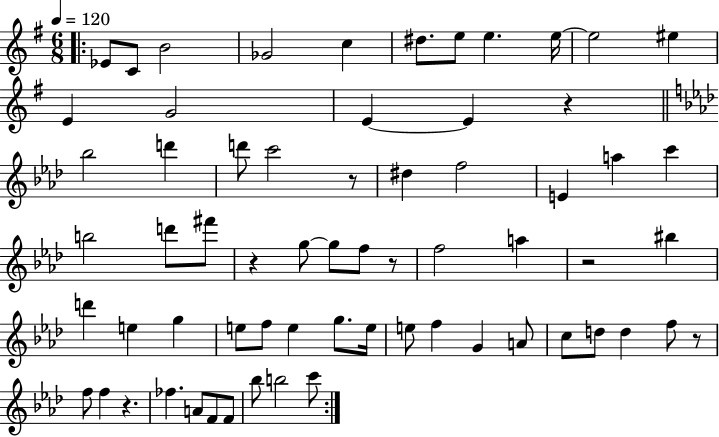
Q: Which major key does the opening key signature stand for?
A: G major